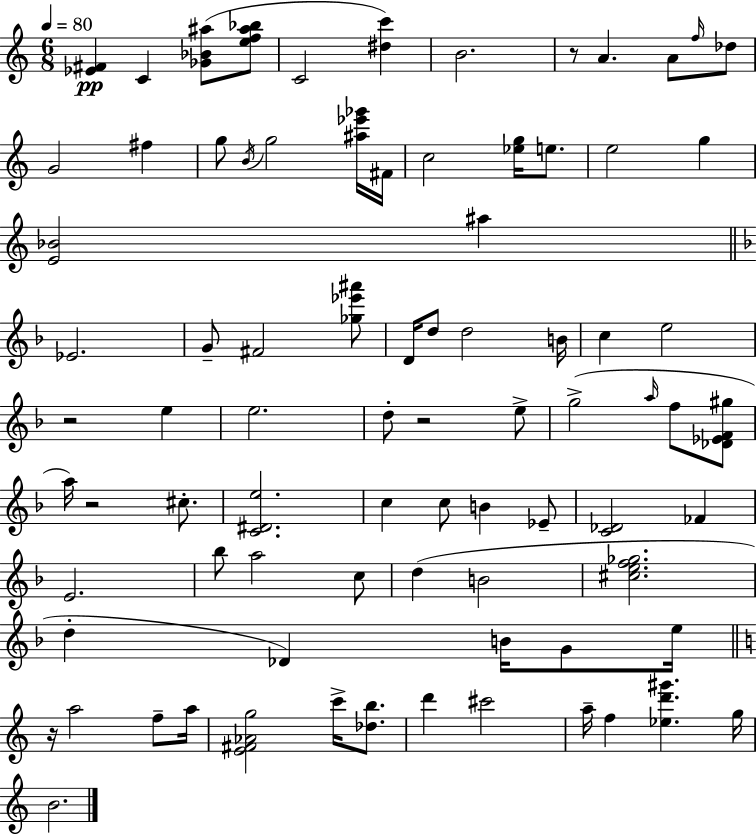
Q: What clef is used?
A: treble